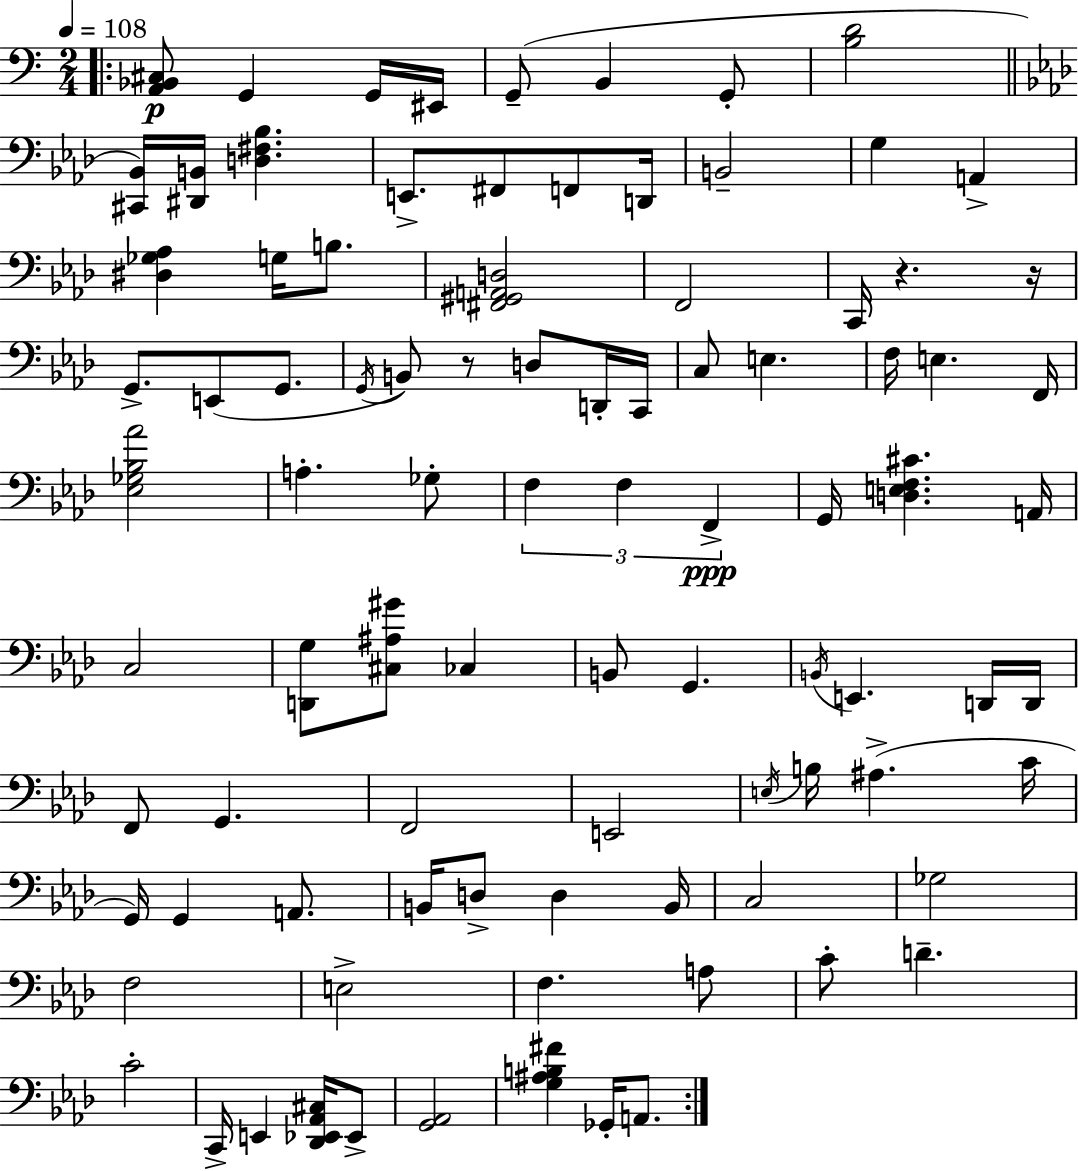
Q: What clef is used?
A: bass